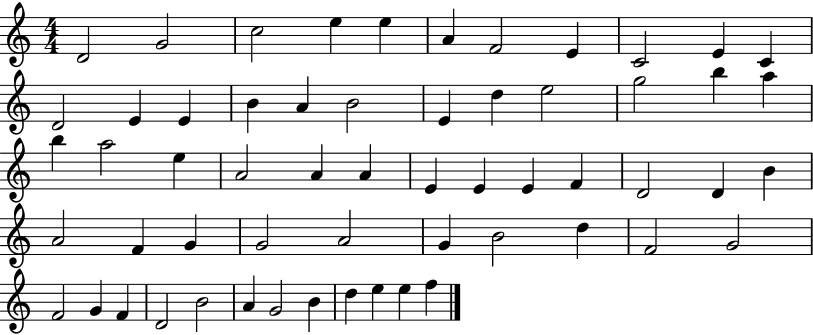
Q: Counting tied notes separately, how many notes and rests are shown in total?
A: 58